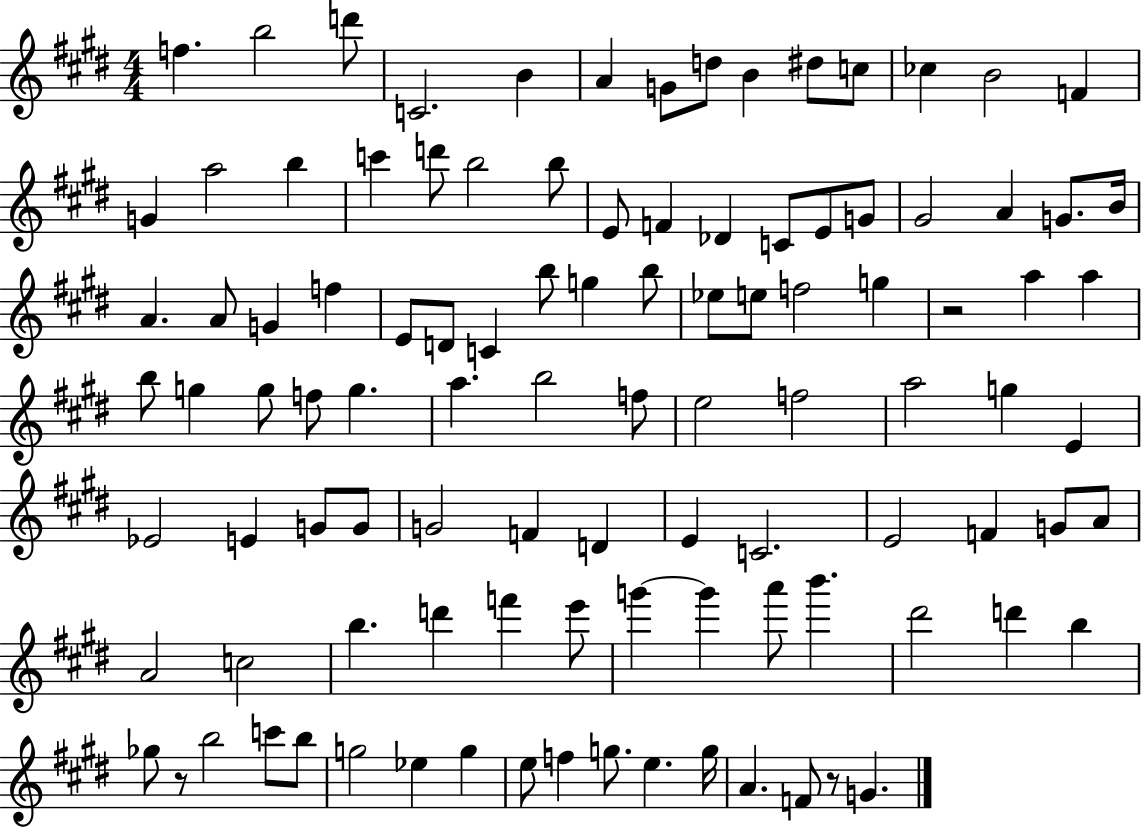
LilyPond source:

{
  \clef treble
  \numericTimeSignature
  \time 4/4
  \key e \major
  f''4. b''2 d'''8 | c'2. b'4 | a'4 g'8 d''8 b'4 dis''8 c''8 | ces''4 b'2 f'4 | \break g'4 a''2 b''4 | c'''4 d'''8 b''2 b''8 | e'8 f'4 des'4 c'8 e'8 g'8 | gis'2 a'4 g'8. b'16 | \break a'4. a'8 g'4 f''4 | e'8 d'8 c'4 b''8 g''4 b''8 | ees''8 e''8 f''2 g''4 | r2 a''4 a''4 | \break b''8 g''4 g''8 f''8 g''4. | a''4. b''2 f''8 | e''2 f''2 | a''2 g''4 e'4 | \break ees'2 e'4 g'8 g'8 | g'2 f'4 d'4 | e'4 c'2. | e'2 f'4 g'8 a'8 | \break a'2 c''2 | b''4. d'''4 f'''4 e'''8 | g'''4~ g'''4 a'''8 b'''4. | dis'''2 d'''4 b''4 | \break ges''8 r8 b''2 c'''8 b''8 | g''2 ees''4 g''4 | e''8 f''4 g''8. e''4. g''16 | a'4. f'8 r8 g'4. | \break \bar "|."
}